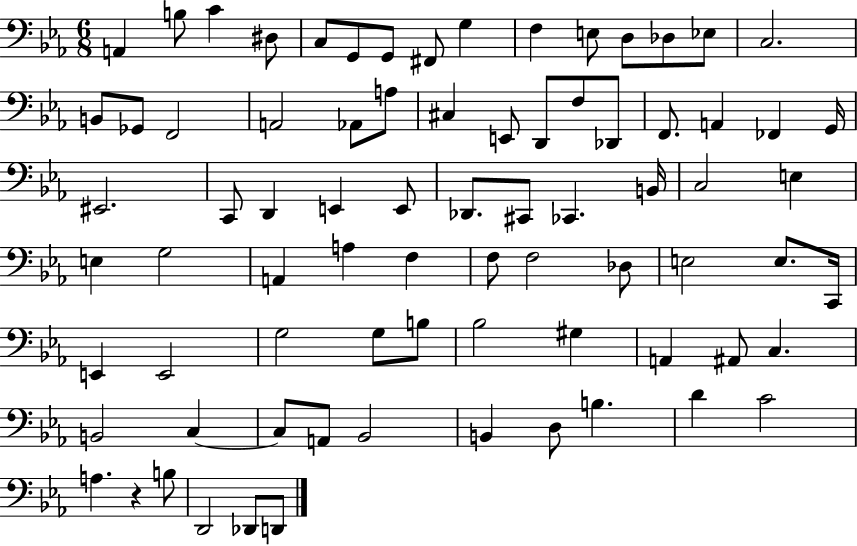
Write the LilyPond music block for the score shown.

{
  \clef bass
  \numericTimeSignature
  \time 6/8
  \key ees \major
  a,4 b8 c'4 dis8 | c8 g,8 g,8 fis,8 g4 | f4 e8 d8 des8 ees8 | c2. | \break b,8 ges,8 f,2 | a,2 aes,8 a8 | cis4 e,8 d,8 f8 des,8 | f,8. a,4 fes,4 g,16 | \break eis,2. | c,8 d,4 e,4 e,8 | des,8. cis,8 ces,4. b,16 | c2 e4 | \break e4 g2 | a,4 a4 f4 | f8 f2 des8 | e2 e8. c,16 | \break e,4 e,2 | g2 g8 b8 | bes2 gis4 | a,4 ais,8 c4. | \break b,2 c4~ | c8 a,8 bes,2 | b,4 d8 b4. | d'4 c'2 | \break a4. r4 b8 | d,2 des,8 d,8 | \bar "|."
}